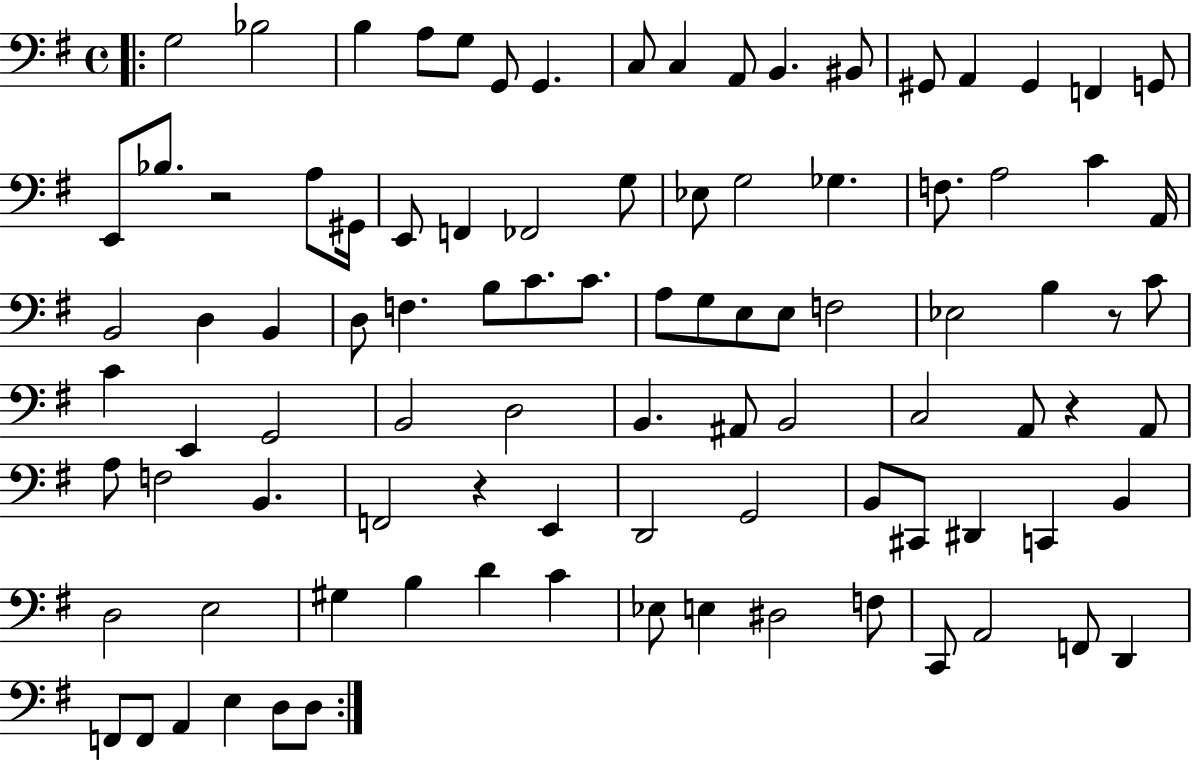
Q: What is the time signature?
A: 4/4